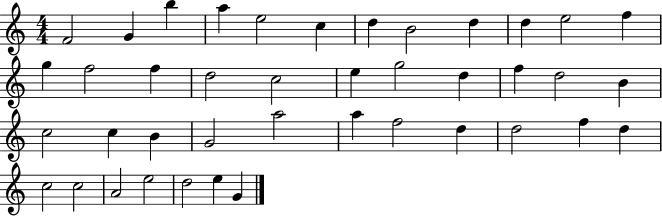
F4/h G4/q B5/q A5/q E5/h C5/q D5/q B4/h D5/q D5/q E5/h F5/q G5/q F5/h F5/q D5/h C5/h E5/q G5/h D5/q F5/q D5/h B4/q C5/h C5/q B4/q G4/h A5/h A5/q F5/h D5/q D5/h F5/q D5/q C5/h C5/h A4/h E5/h D5/h E5/q G4/q